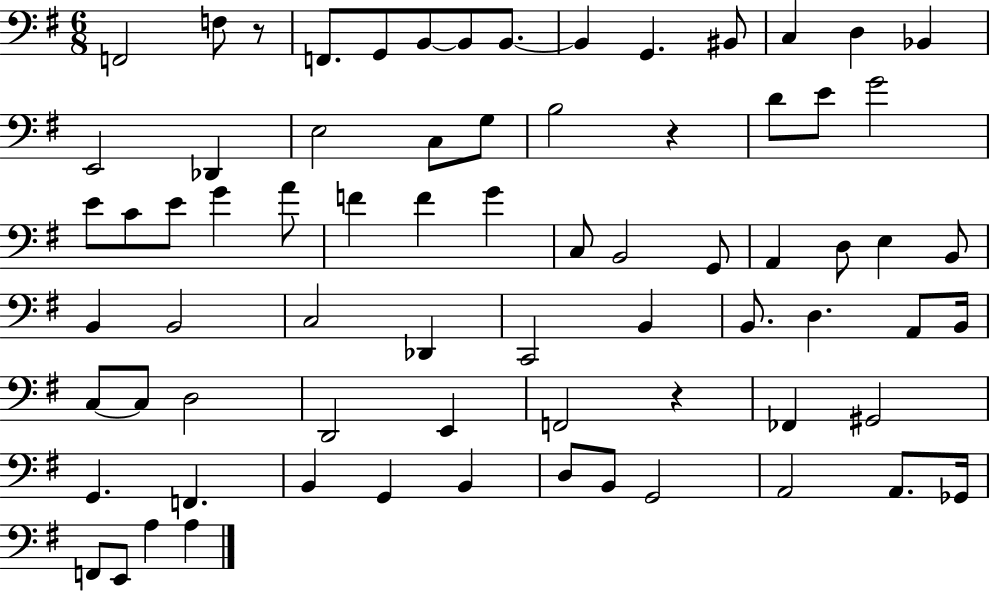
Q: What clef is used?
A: bass